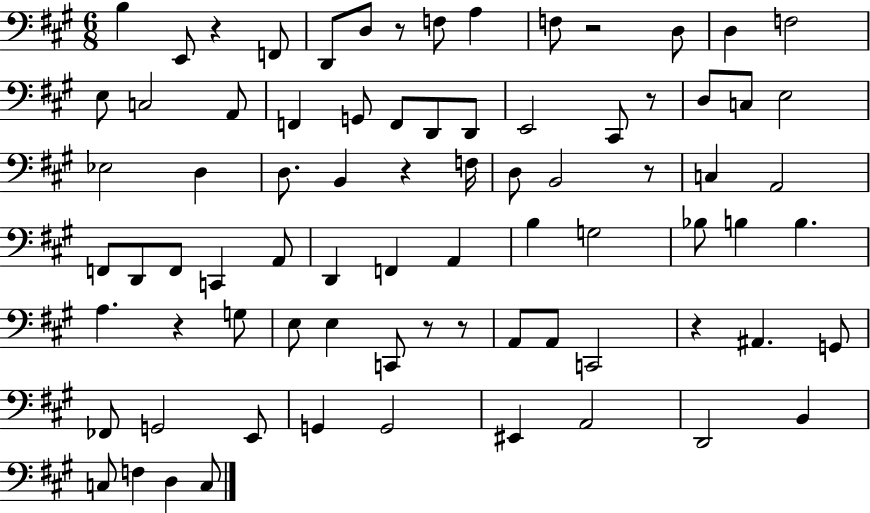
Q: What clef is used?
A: bass